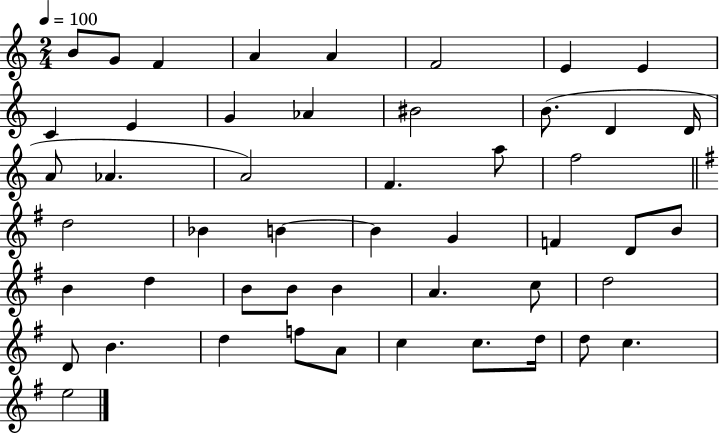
X:1
T:
M:2/4
L:1/8
Q:1/4=100
K:C
B G F2 | A2 A2 | F4 | E2 E2 |
C2 E2 | G2 _A2 | ^B4 | (B3/2 D2 D/2 |
A _A3 | A4) | F3 a | f4 ||
K:G
d4 | _B2 =B2- | B2 G2 | =F2 D B |
B2 d2 | B B B2 | A3 c | d4 |
D B3 | d2 =f A | c2 c3/2 d/2 | d c3 |
e4 |]